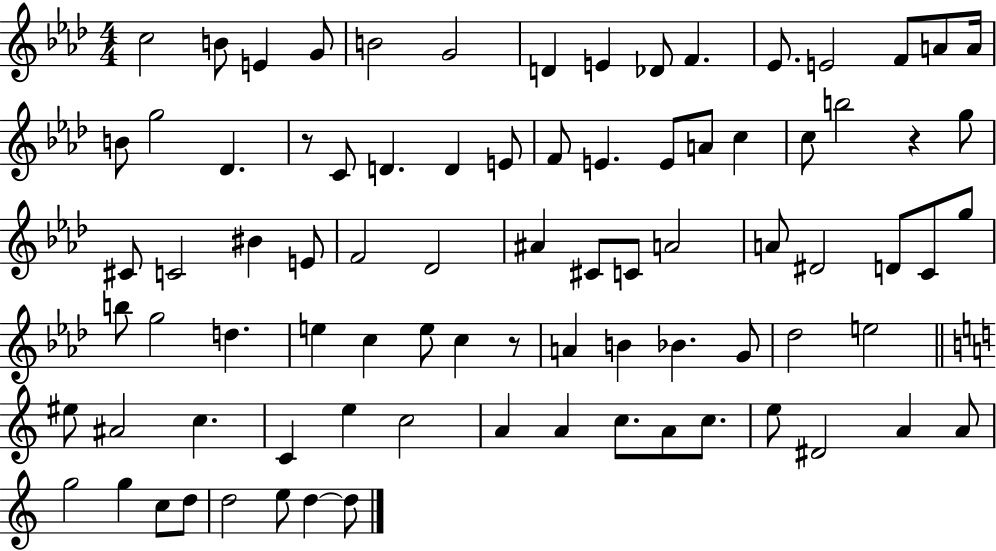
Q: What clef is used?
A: treble